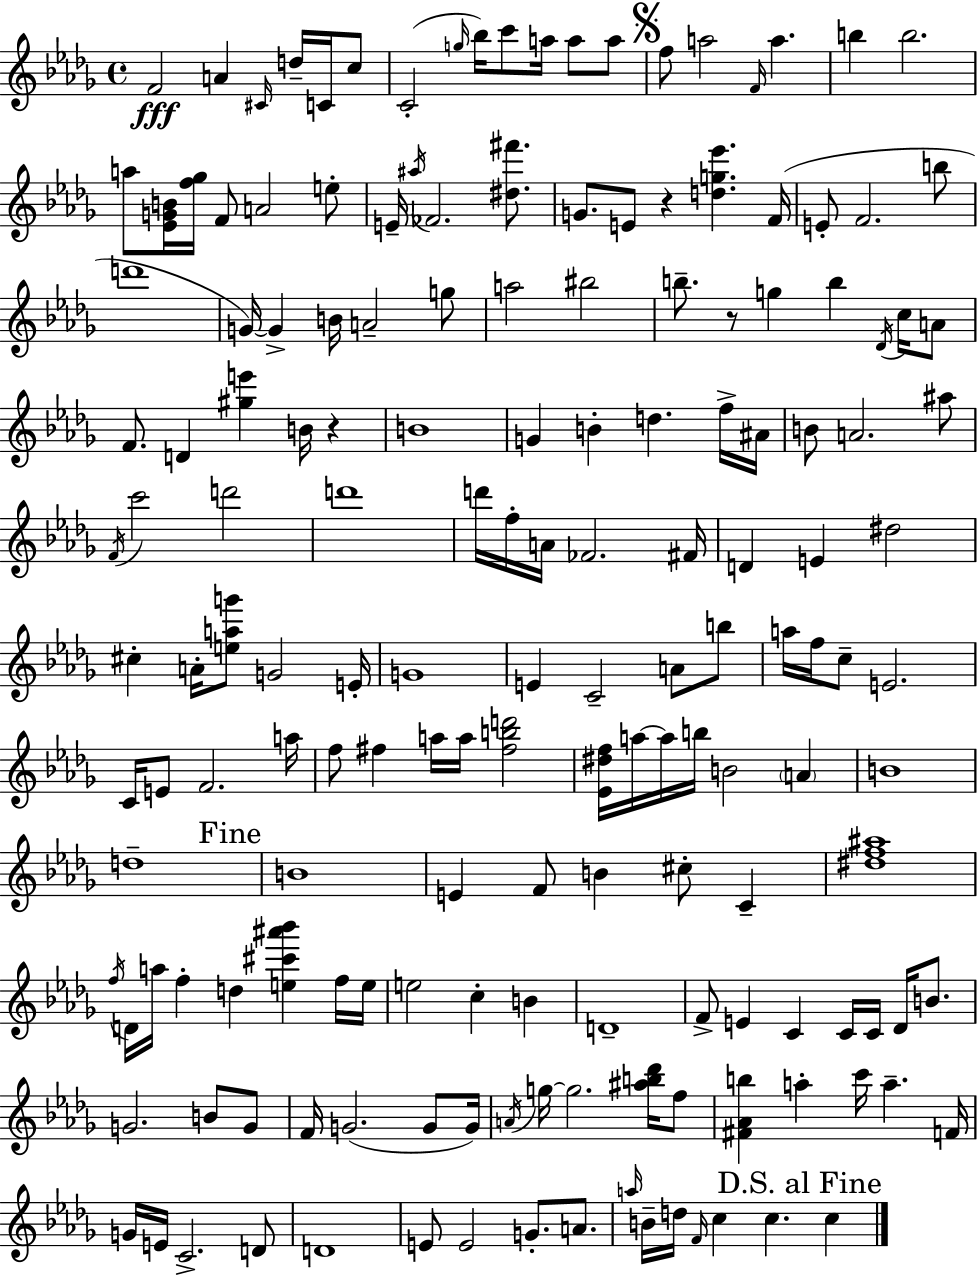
X:1
T:
M:C
L:1/8
K:Bbm
!fff!F4 =A2 {^C/2} !tenuto!=d/2 =C/2 =c | (.C4 {=g/2} b/2) c' =a/2 =a =a !segno!| f =a4 {F/2} =a3 | =b2 =b6 |
=a [E=G=B]/2 [f_g]/2 F =A4 .=e | !tenuto!=E/2 {/^a/2} _F6 [^d^f']3/2 | =G3/2 =E z2 [=d=g_e']3 (F/2 | .=E F6 =b |
=d'8 | =G/2-) !accent!=G2 =B/2 !tenuto!=A4 =g | =a4 ^b4 | !tenuto!=b3/2 z =g2 =b2 {/D/2} c/2 =A |
F3/2 =D2 [^g=e']2 =B/2 z2 | =B8 | =G2 .=B2 =d3 !accent!f/2 ^A/2 | =B =A6 ^a |
{/F/2} c'4 =d'4 | =d'8 | =d'/2 .f/2 =A/2 _F6 ^F/2 | =D2 =E2 ^d4 |
.^c2 .=A/2 [=e=a=g'] =G4 .=E/2 | =G8 | =E2 !tenuto!C4 =A =b | =a/2 f/2 !tenuto!c =E6 |
C/2 =E F6 =a/2 | f ^f2 =a/2 =a/2 [^f=b=d']4 | [E^df]/2 =a/2- =a/2 =b/2 =B4 =A2 | =B8 |
!tenuto!=d8 "^Fine"| =B8 | =E2 F =B2 .^c !tenuto!=C2 | [^df^a]8 |
{/f/2} =D/2 =a/2 .f2 =d2 [=e^c'^a'b']2 f/2 =e/2 | =e4 .c2 =B2 | !tenuto!=D8 | !accent!F =E2 C2 C/2 C/2 D/2 =B3/2 |
=G6 =B =G | F/2 (=G6 =G =G/2) | {/=A/2} =g/2- =g6 [^a=bd']/2 f | [^FA=b]2 .=a2 c'/2 !tenuto!=a3 =F/2 |
=G/2 =E/2 !accent!C6 =D | =D8 | =E =E4 .=G3/2 =A3/2 | {=a/2} !tenuto!=B/2 =d/2 {F/2} c2 c3 c2 "^D.S. al Fine"|]